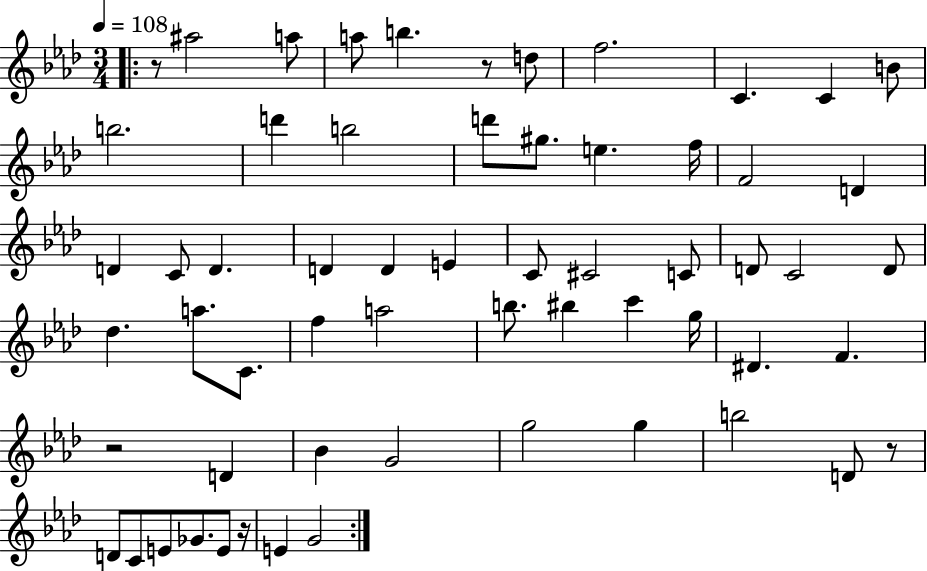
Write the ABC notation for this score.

X:1
T:
M:3/4
L:1/8
Q:1/4=108
K:Ab
|: z ^a4 =a | =a =b3 z =d | f6 | C3 C2 =B |
=b6 | =d'2 =b4 | =d' ^g3/2 =e3 f/2 | F4 =D2 |
=D2 C =D3 | =D2 =D2 =E2 | C ^C4 =C | =D C4 =D |
d3 =a3/2 C3/2 | f2 =a4 | =b3/2 ^b2 c'2 g/2 | ^D3 F3 |
z4 =D2 | B2 G4 | g4 g2 | =b4 =D z |
=D C =E _G3/2 =E z/2 | =E2 G4 :|